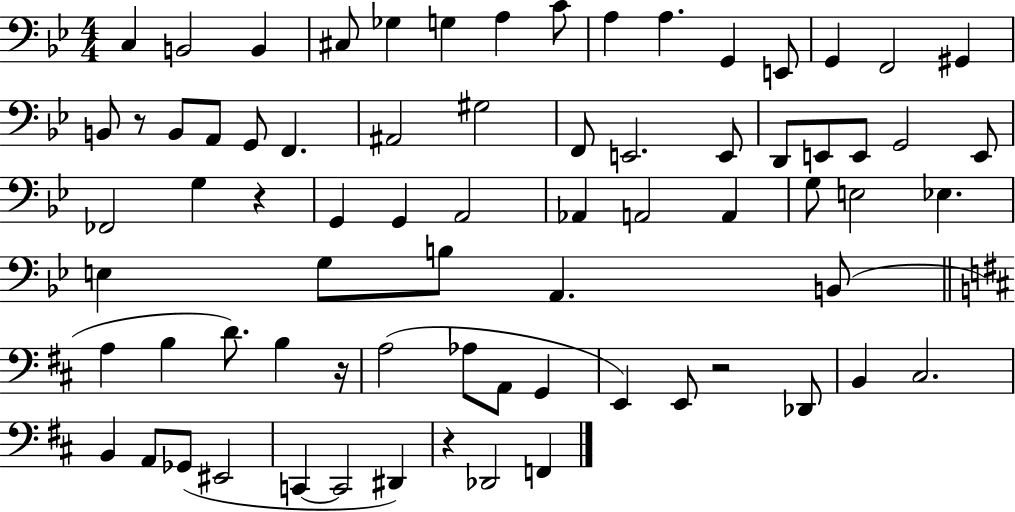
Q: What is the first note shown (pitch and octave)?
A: C3